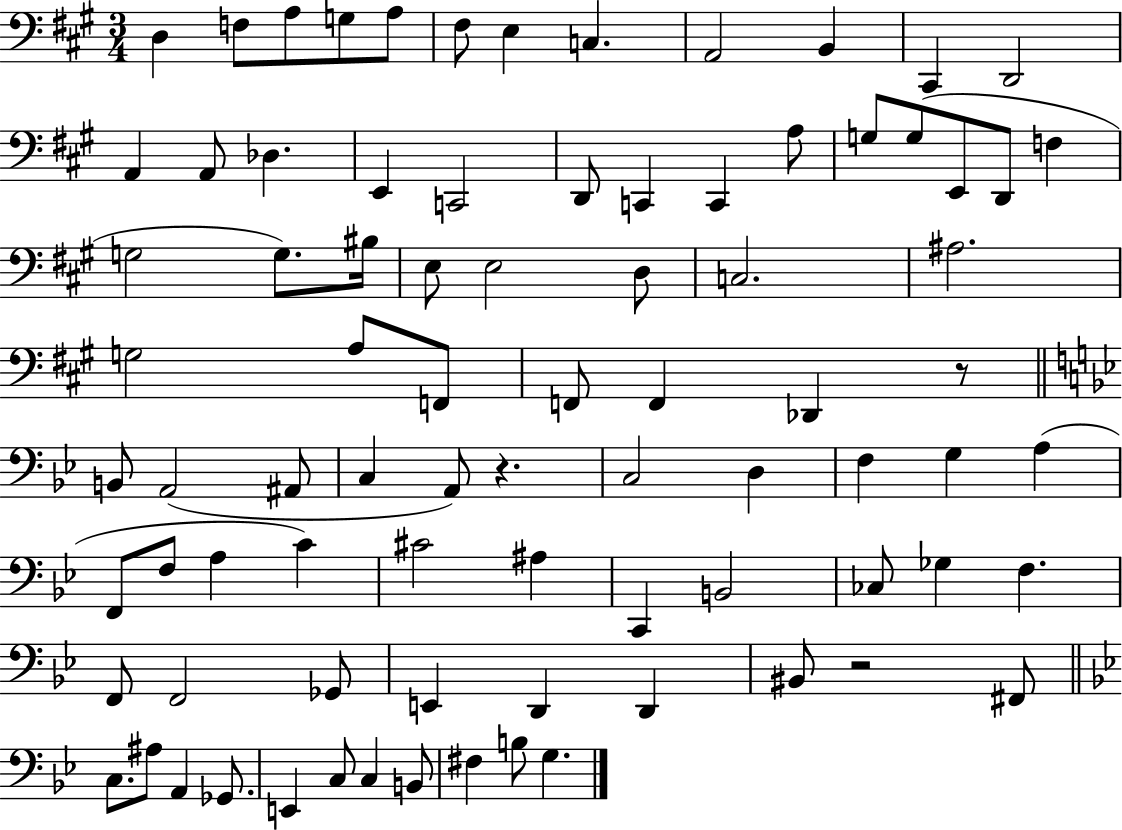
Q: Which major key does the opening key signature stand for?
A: A major